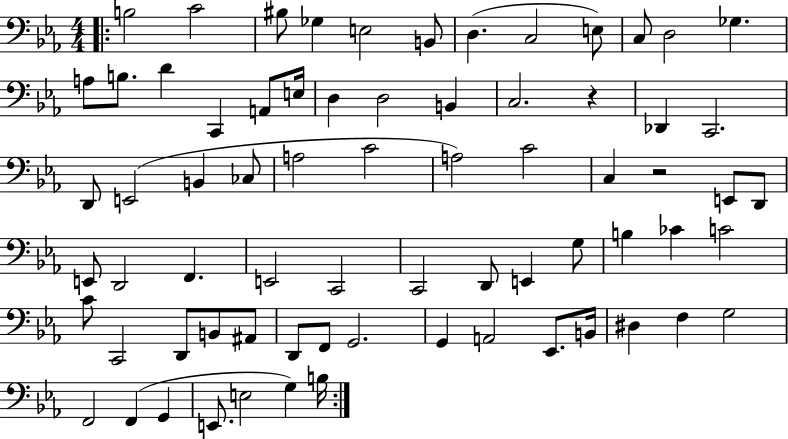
B3/h C4/h B#3/e Gb3/q E3/h B2/e D3/q. C3/h E3/e C3/e D3/h Gb3/q. A3/e B3/e. D4/q C2/q A2/e E3/s D3/q D3/h B2/q C3/h. R/q Db2/q C2/h. D2/e E2/h B2/q Cb3/e A3/h C4/h A3/h C4/h C3/q R/h E2/e D2/e E2/e D2/h F2/q. E2/h C2/h C2/h D2/e E2/q G3/e B3/q Cb4/q C4/h C4/e C2/h D2/e B2/e A#2/e D2/e F2/e G2/h. G2/q A2/h Eb2/e. B2/s D#3/q F3/q G3/h F2/h F2/q G2/q E2/e. E3/h G3/q B3/s